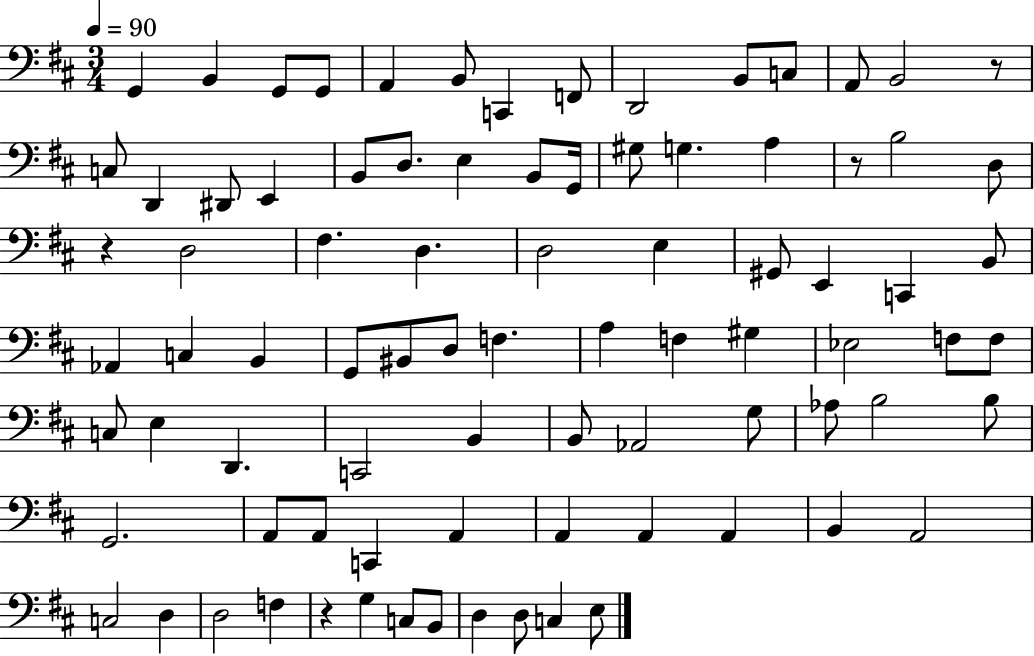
G2/q B2/q G2/e G2/e A2/q B2/e C2/q F2/e D2/h B2/e C3/e A2/e B2/h R/e C3/e D2/q D#2/e E2/q B2/e D3/e. E3/q B2/e G2/s G#3/e G3/q. A3/q R/e B3/h D3/e R/q D3/h F#3/q. D3/q. D3/h E3/q G#2/e E2/q C2/q B2/e Ab2/q C3/q B2/q G2/e B#2/e D3/e F3/q. A3/q F3/q G#3/q Eb3/h F3/e F3/e C3/e E3/q D2/q. C2/h B2/q B2/e Ab2/h G3/e Ab3/e B3/h B3/e G2/h. A2/e A2/e C2/q A2/q A2/q A2/q A2/q B2/q A2/h C3/h D3/q D3/h F3/q R/q G3/q C3/e B2/e D3/q D3/e C3/q E3/e